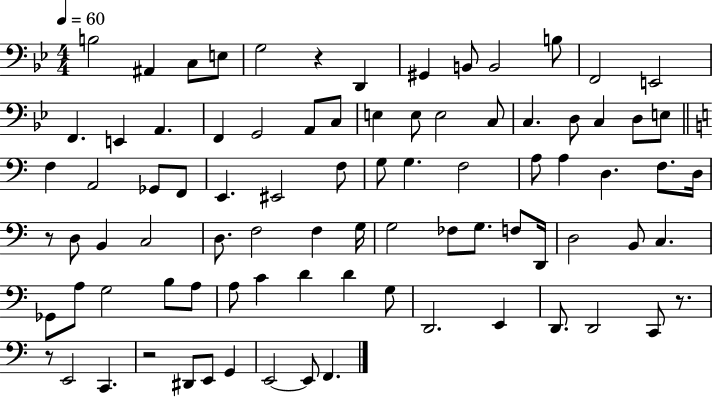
B3/h A#2/q C3/e E3/e G3/h R/q D2/q G#2/q B2/e B2/h B3/e F2/h E2/h F2/q. E2/q A2/q. F2/q G2/h A2/e C3/e E3/q E3/e E3/h C3/e C3/q. D3/e C3/q D3/e E3/e F3/q A2/h Gb2/e F2/e E2/q. E#2/h F3/e G3/e G3/q. F3/h A3/e A3/q D3/q. F3/e. D3/s R/e D3/e B2/q C3/h D3/e. F3/h F3/q G3/s G3/h Fb3/e G3/e. F3/e D2/s D3/h B2/e C3/q. Gb2/e A3/e G3/h B3/e A3/e A3/e C4/q D4/q D4/q G3/e D2/h. E2/q D2/e. D2/h C2/e R/e. R/e E2/h C2/q. R/h D#2/e E2/e G2/q E2/h E2/e F2/q.